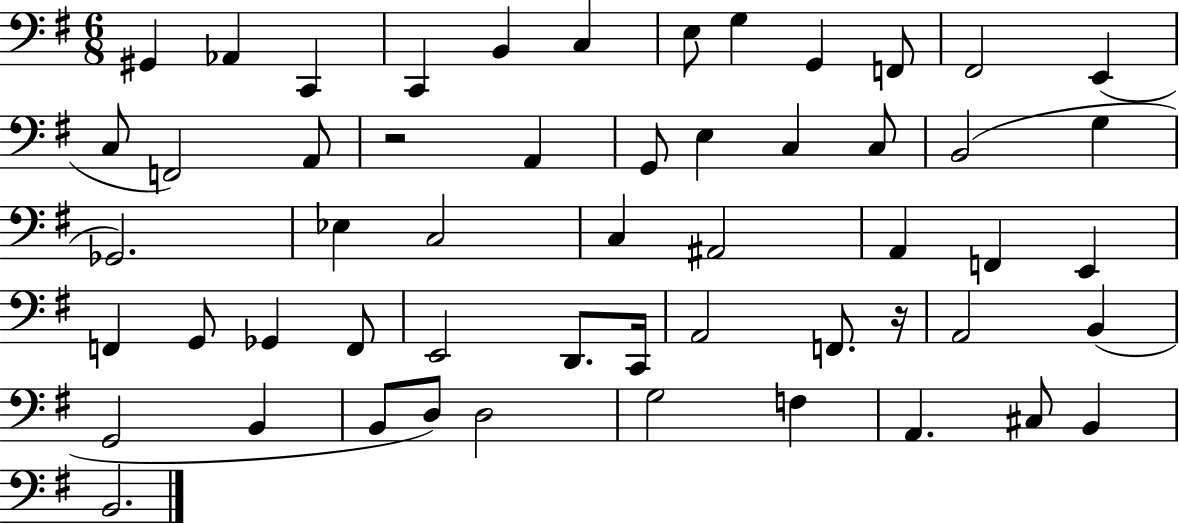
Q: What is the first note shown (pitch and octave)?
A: G#2